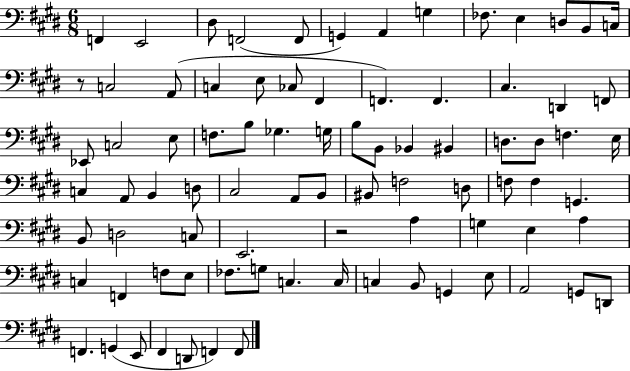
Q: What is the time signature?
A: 6/8